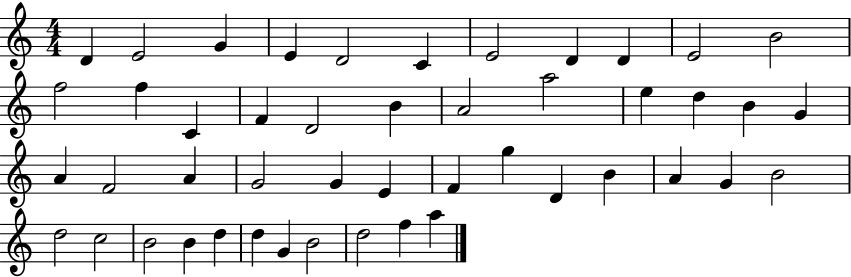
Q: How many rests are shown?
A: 0